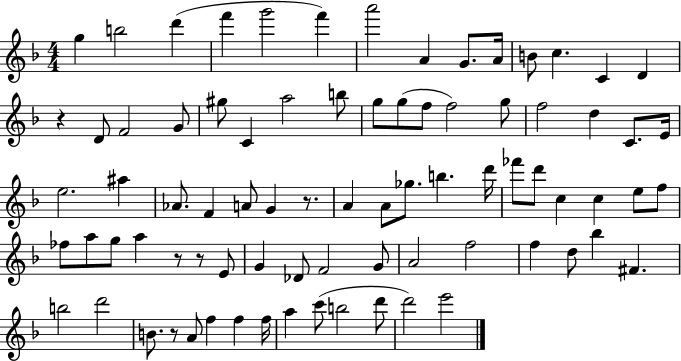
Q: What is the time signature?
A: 4/4